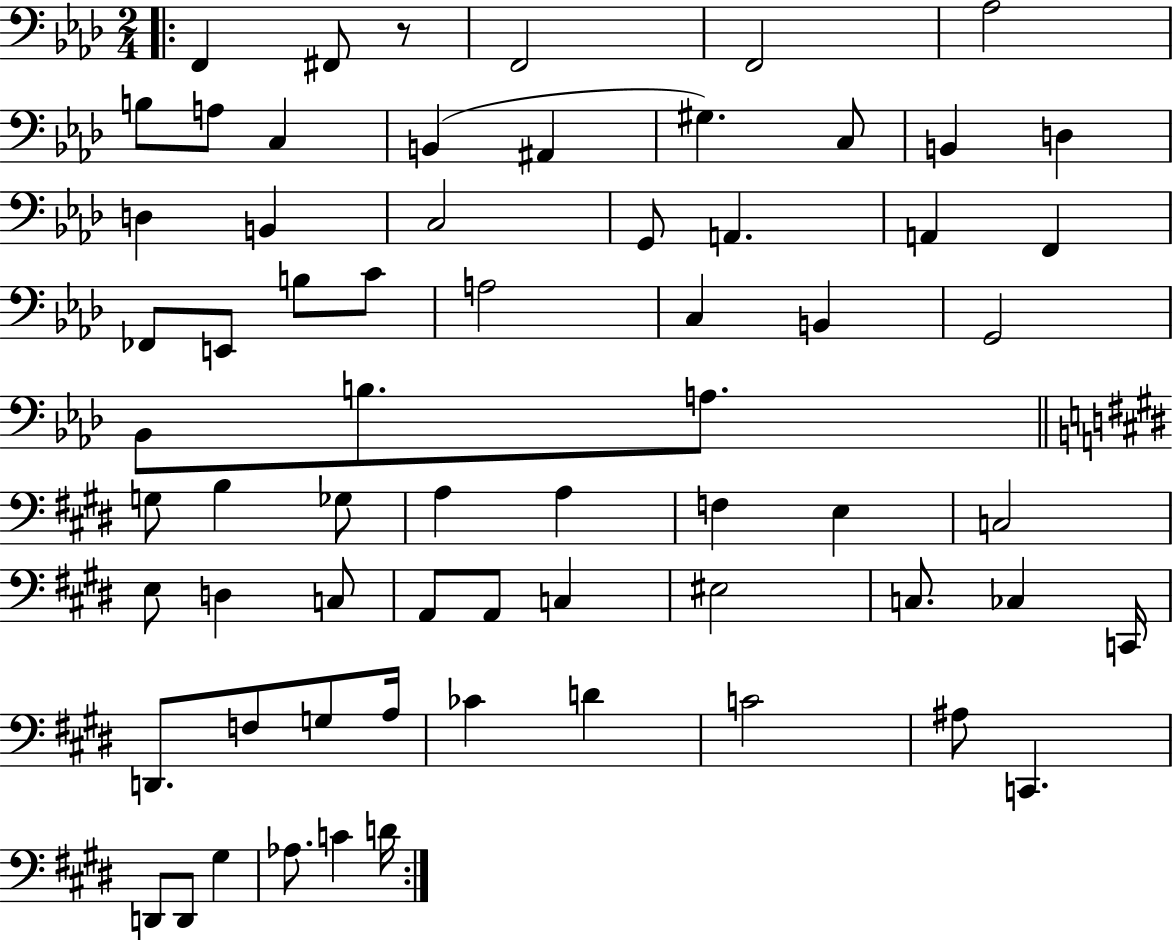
F2/q F#2/e R/e F2/h F2/h Ab3/h B3/e A3/e C3/q B2/q A#2/q G#3/q. C3/e B2/q D3/q D3/q B2/q C3/h G2/e A2/q. A2/q F2/q Fb2/e E2/e B3/e C4/e A3/h C3/q B2/q G2/h Bb2/e B3/e. A3/e. G3/e B3/q Gb3/e A3/q A3/q F3/q E3/q C3/h E3/e D3/q C3/e A2/e A2/e C3/q E#3/h C3/e. Cb3/q C2/s D2/e. F3/e G3/e A3/s Cb4/q D4/q C4/h A#3/e C2/q. D2/e D2/e G#3/q Ab3/e. C4/q D4/s